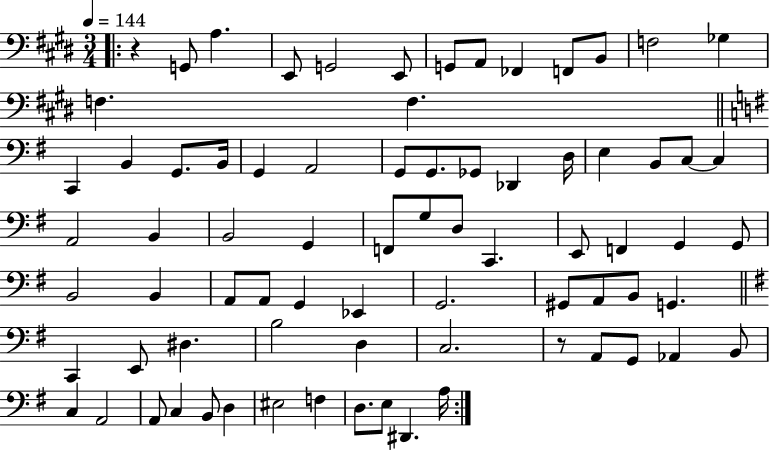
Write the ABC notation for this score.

X:1
T:
M:3/4
L:1/8
Q:1/4=144
K:E clef=bass
|: z2 =G,, A,3 | E,, =G,,4 E,, | =G,, A,, _F,,2 =F,, B,, | =F,4 _G,2 |
=F,3 =F,3 ||
K:G clef=bass
C,,2 B,,2 G,,3/2 B,,/2 | G,,2 A,,4 | G,, G,,3/2 _G,, _D,,2 =D,/2 | E,2 B,, C,- C,2 |
A,,4 B,,2 | B,,4 G,,2 | =F,, G, D, C,,3 | E,, =F,,2 G,,2 G,, |
B,,4 B,,2 | A,, A,, G,,2 _E,,2 | G,,6 | ^G,, A,, B,, =G,,3 ||
K:G clef=bass
C,,2 E,, ^D,3 | B,4 D,2 | C,6 | z A,, G,, _A,,2 B,, |
C,2 A,,4 | A,, C,2 B,, D,2 | ^E,4 =F,2 | D,3/2 E, ^D,,3 A,/2 :|